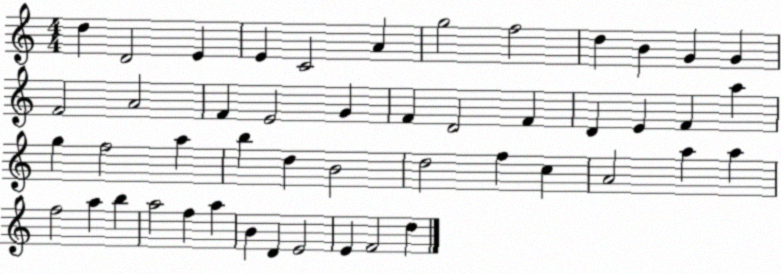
X:1
T:
M:4/4
L:1/8
K:C
d2 D4 E2 | E2 C4 A2 | g4 f4 | d2 B2 G2 G2 |
F4 A4 | F2 E4 G2 | F2 D4 F2 | D2 E2 F2 a2 |
g2 f4 a2 | b2 d2 B4 | d4 f2 c2 | A4 a2 a2 |
f4 a2 b2 | a4 f2 a2 | B2 D2 E4 | E2 F4 d2 |]